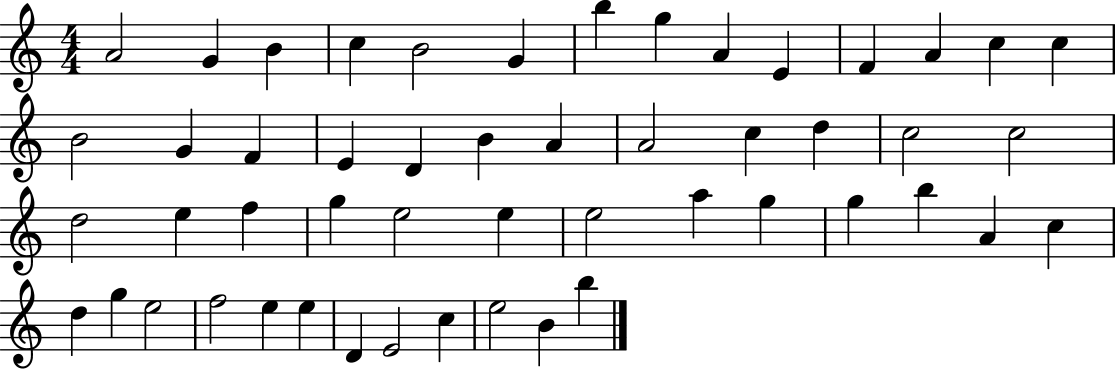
A4/h G4/q B4/q C5/q B4/h G4/q B5/q G5/q A4/q E4/q F4/q A4/q C5/q C5/q B4/h G4/q F4/q E4/q D4/q B4/q A4/q A4/h C5/q D5/q C5/h C5/h D5/h E5/q F5/q G5/q E5/h E5/q E5/h A5/q G5/q G5/q B5/q A4/q C5/q D5/q G5/q E5/h F5/h E5/q E5/q D4/q E4/h C5/q E5/h B4/q B5/q